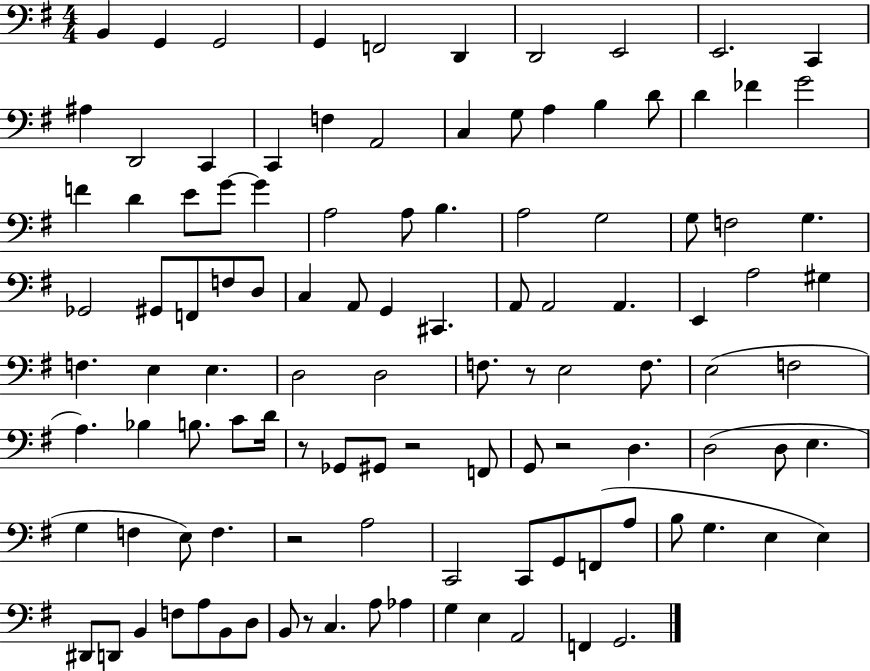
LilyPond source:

{
  \clef bass
  \numericTimeSignature
  \time 4/4
  \key g \major
  b,4 g,4 g,2 | g,4 f,2 d,4 | d,2 e,2 | e,2. c,4 | \break ais4 d,2 c,4 | c,4 f4 a,2 | c4 g8 a4 b4 d'8 | d'4 fes'4 g'2 | \break f'4 d'4 e'8 g'8~ g'4 | a2 a8 b4. | a2 g2 | g8 f2 g4. | \break ges,2 gis,8 f,8 f8 d8 | c4 a,8 g,4 cis,4. | a,8 a,2 a,4. | e,4 a2 gis4 | \break f4. e4 e4. | d2 d2 | f8. r8 e2 f8. | e2( f2 | \break a4.) bes4 b8. c'8 d'16 | r8 ges,8 gis,8 r2 f,8 | g,8 r2 d4. | d2( d8 e4. | \break g4 f4 e8) f4. | r2 a2 | c,2 c,8 g,8 f,8( a8 | b8 g4. e4 e4) | \break dis,8 d,8 b,4 f8 a8 b,8 d8 | b,8 r8 c4. a8 aes4 | g4 e4 a,2 | f,4 g,2. | \break \bar "|."
}